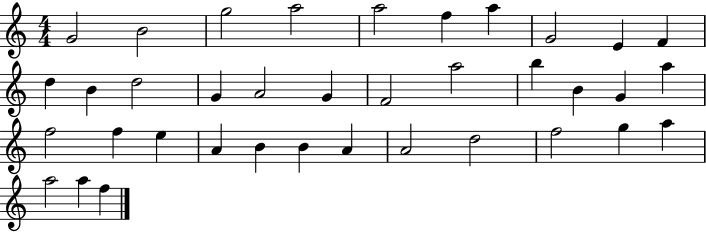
{
  \clef treble
  \numericTimeSignature
  \time 4/4
  \key c \major
  g'2 b'2 | g''2 a''2 | a''2 f''4 a''4 | g'2 e'4 f'4 | \break d''4 b'4 d''2 | g'4 a'2 g'4 | f'2 a''2 | b''4 b'4 g'4 a''4 | \break f''2 f''4 e''4 | a'4 b'4 b'4 a'4 | a'2 d''2 | f''2 g''4 a''4 | \break a''2 a''4 f''4 | \bar "|."
}